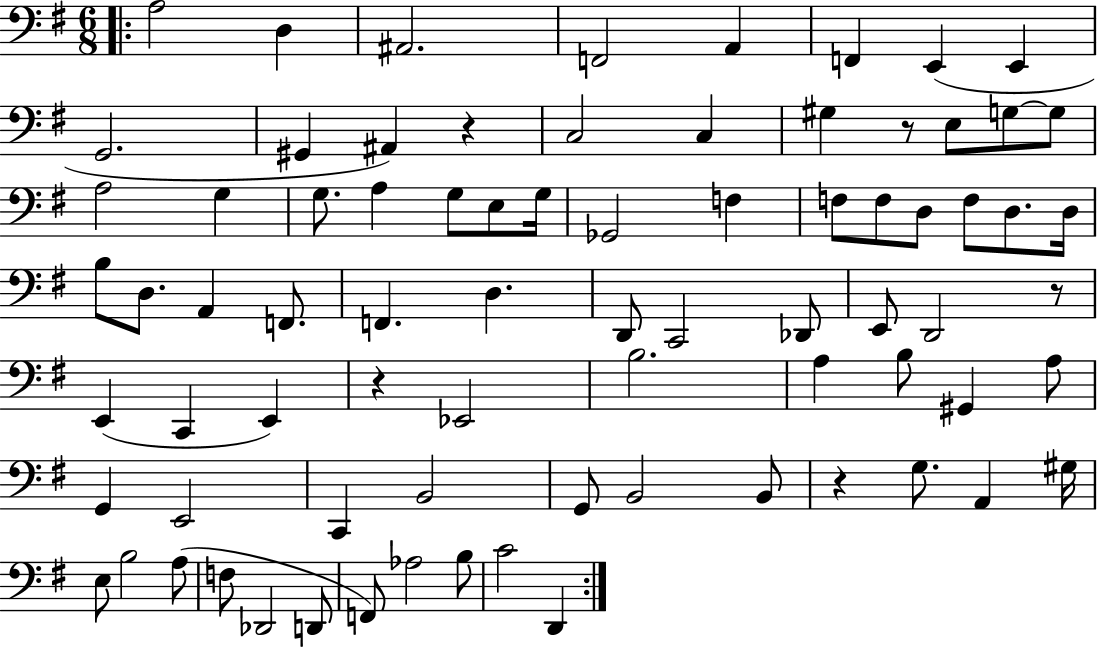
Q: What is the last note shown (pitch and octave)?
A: D2